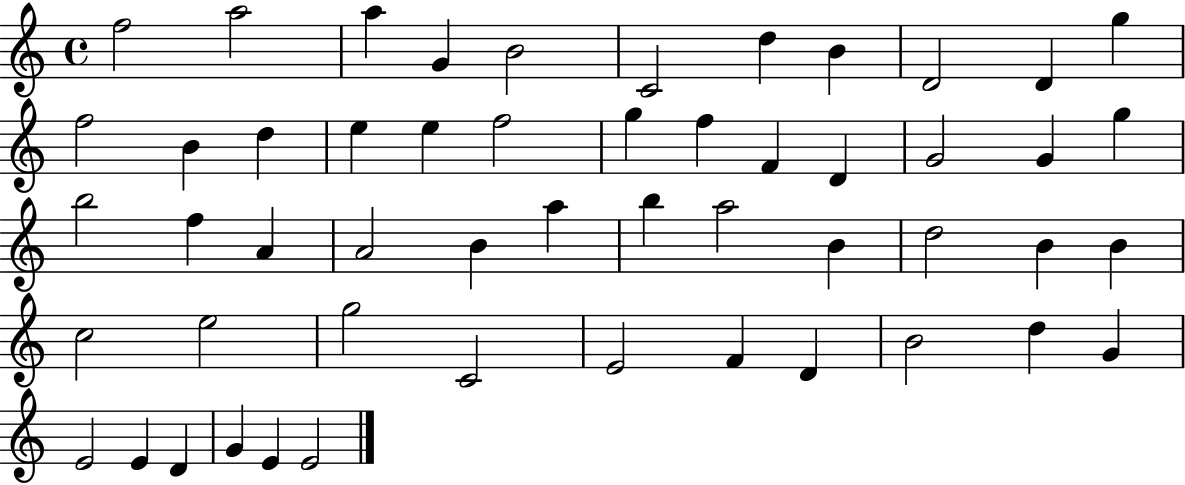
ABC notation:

X:1
T:
M:C
L:1/8
K:C
f4 a4 | a2 G2 B4 | C4 d2 B2 | D4 D2 g2 |
f4 B2 d2 | e2 e2 f4 | g2 f2 F2 D2 | G4 G2 g2 |
b4 f2 A2 | A4 B2 a2 | b2 a4 B2 | d4 B2 B2 |
c4 e4 | g4 C4 | E4 F2 D2 | B4 d2 G2 |
E4 E2 D2 | G2 E2 E4 |]